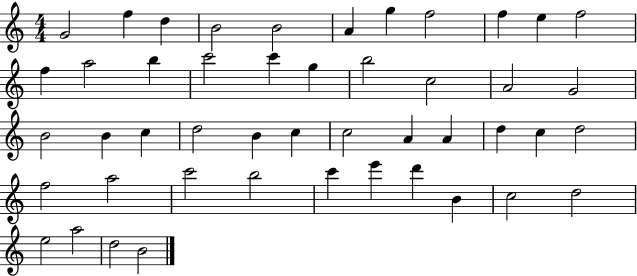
G4/h F5/q D5/q B4/h B4/h A4/q G5/q F5/h F5/q E5/q F5/h F5/q A5/h B5/q C6/h C6/q G5/q B5/h C5/h A4/h G4/h B4/h B4/q C5/q D5/h B4/q C5/q C5/h A4/q A4/q D5/q C5/q D5/h F5/h A5/h C6/h B5/h C6/q E6/q D6/q B4/q C5/h D5/h E5/h A5/h D5/h B4/h